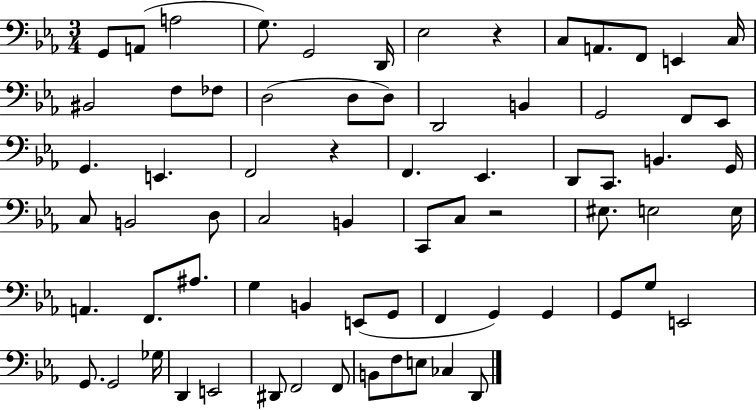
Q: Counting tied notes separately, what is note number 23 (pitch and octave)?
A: Eb2